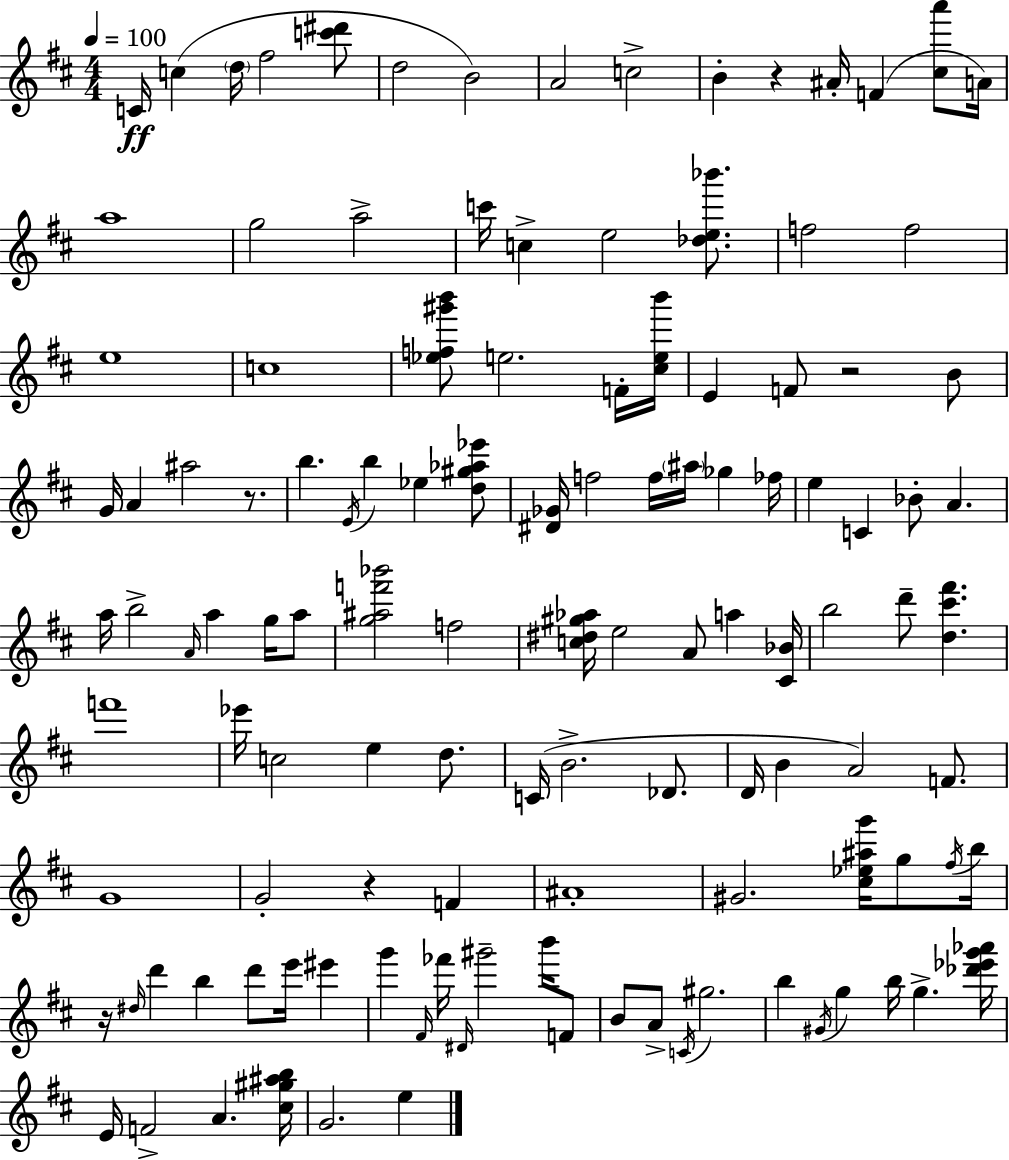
X:1
T:
M:4/4
L:1/8
Q:1/4=100
K:D
!ff!=C/2 (=c2 d/2 f4 [=c'^d'] | d4 B4) | A4 !accent!=c4 | .B2 z2 .^A/2 (=F2 [c=a'] =A/2) |
a8 | g4 !accent!a4 | =c'/2 !accent!=c2 e4 [_de_b']3/2 | =f4 =f4 |
e8 | =c8 | [_e=f^g'b'] =e6 .=F/2 [c=eb']/2 | E2 =F z4 B |
G/2 A2 ^a4 z3/2 | b3 {/E/2} b2 _e2 [d^g_a_e'] | [^D_G]/2 =f4 =f/2 ^a/2 _g2 _f/2 | e2 =C2 ._B A3 |
a/2 !accent!b4 {A/2} a2 g/2 a | [g^a=f'_b']4 =f4 | [=c^d^g_a]/2 e4 =A =a2 [^C_B]/2 | b4 !tenuto!d' [dc'f']3 |
=f'8 | _e'/2 =c4 =e2 d3/2 | (=C/2 !accent!B6 _D3/2 | D/2 B2 A4) =F3/2 |
G8 | .G4 z2 =F2 | .^A8 | ^G6 [c_e^a=g']/2 =g {/f/2} b/2 |
z/2 {^d/2} =d'2 b2 =d' e'/2 ^e'2 | g'2 {F/2} _f'/2 {^D/2} !tenuto!^g'4 b'/2 =F | B !accent!A {/=C/2} ^g6 | b2 {/^G/2} =g2 b/2 !accent!=g3 [_d'_e'=g'_a']/2 |
E/2 !accent!=F4 A3 [c^g^ab]/2 | G6 e2 |]